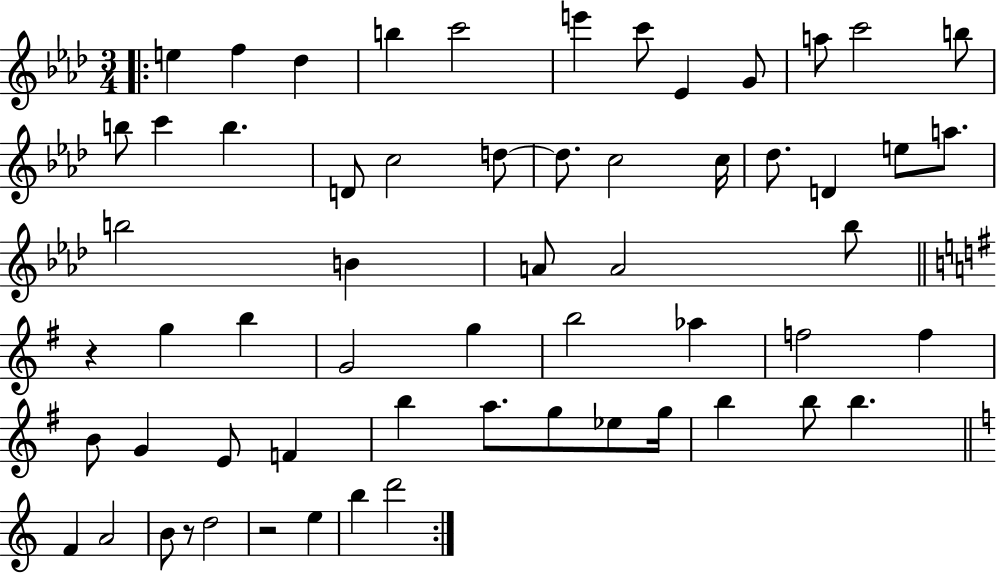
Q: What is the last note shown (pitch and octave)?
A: D6